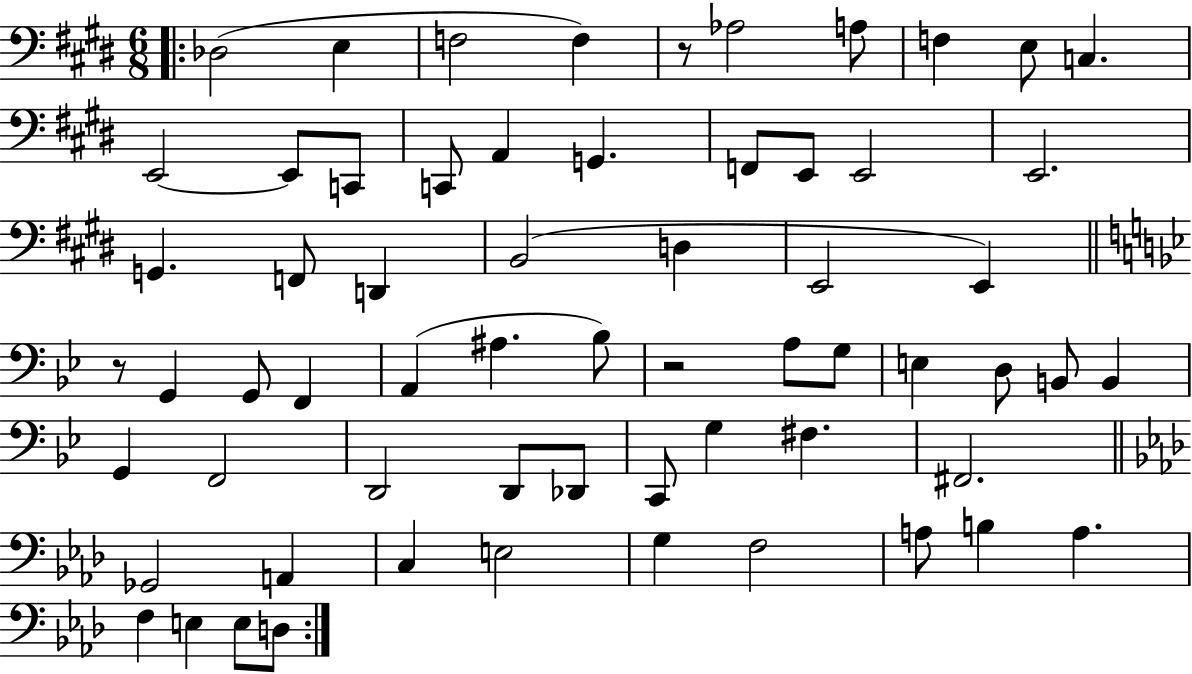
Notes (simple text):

Db3/h E3/q F3/h F3/q R/e Ab3/h A3/e F3/q E3/e C3/q. E2/h E2/e C2/e C2/e A2/q G2/q. F2/e E2/e E2/h E2/h. G2/q. F2/e D2/q B2/h D3/q E2/h E2/q R/e G2/q G2/e F2/q A2/q A#3/q. Bb3/e R/h A3/e G3/e E3/q D3/e B2/e B2/q G2/q F2/h D2/h D2/e Db2/e C2/e G3/q F#3/q. F#2/h. Gb2/h A2/q C3/q E3/h G3/q F3/h A3/e B3/q A3/q. F3/q E3/q E3/e D3/e